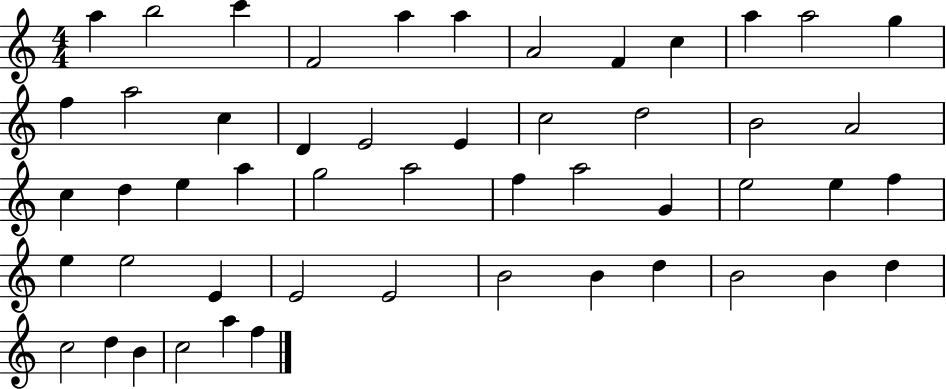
{
  \clef treble
  \numericTimeSignature
  \time 4/4
  \key c \major
  a''4 b''2 c'''4 | f'2 a''4 a''4 | a'2 f'4 c''4 | a''4 a''2 g''4 | \break f''4 a''2 c''4 | d'4 e'2 e'4 | c''2 d''2 | b'2 a'2 | \break c''4 d''4 e''4 a''4 | g''2 a''2 | f''4 a''2 g'4 | e''2 e''4 f''4 | \break e''4 e''2 e'4 | e'2 e'2 | b'2 b'4 d''4 | b'2 b'4 d''4 | \break c''2 d''4 b'4 | c''2 a''4 f''4 | \bar "|."
}